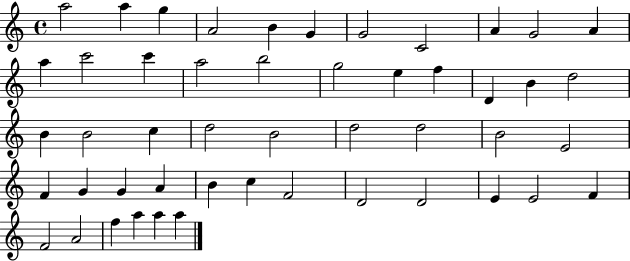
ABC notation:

X:1
T:
M:C
L:1/8
K:C
a4 a2 g2 | A4 B2 G2 | G4 C4 | A2 G4 A2 |
a2 c'4 c'2 | a4 b4 | g4 e2 f2 | D2 B2 d4 |
B2 B4 c2 | d4 B4 | d4 d4 | B4 E4 |
F2 G2 G2 A2 | B2 c2 F4 | D4 D4 | E2 E4 F2 |
F4 A4 | f2 a2 a2 a2 |]